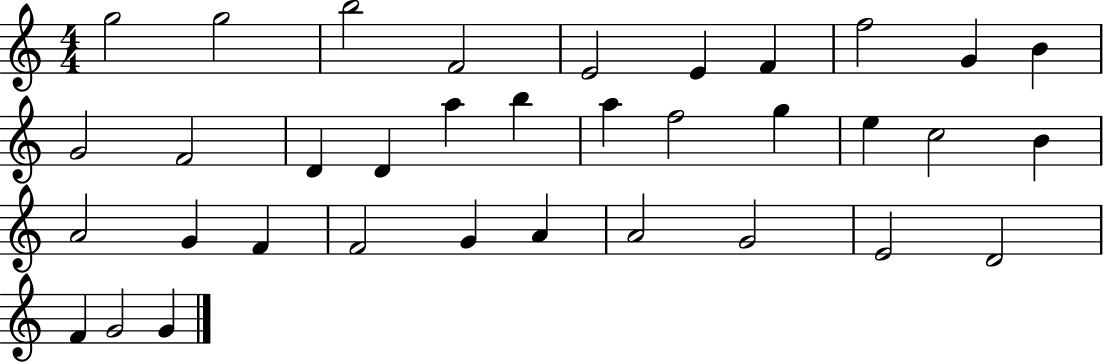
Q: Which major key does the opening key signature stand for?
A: C major